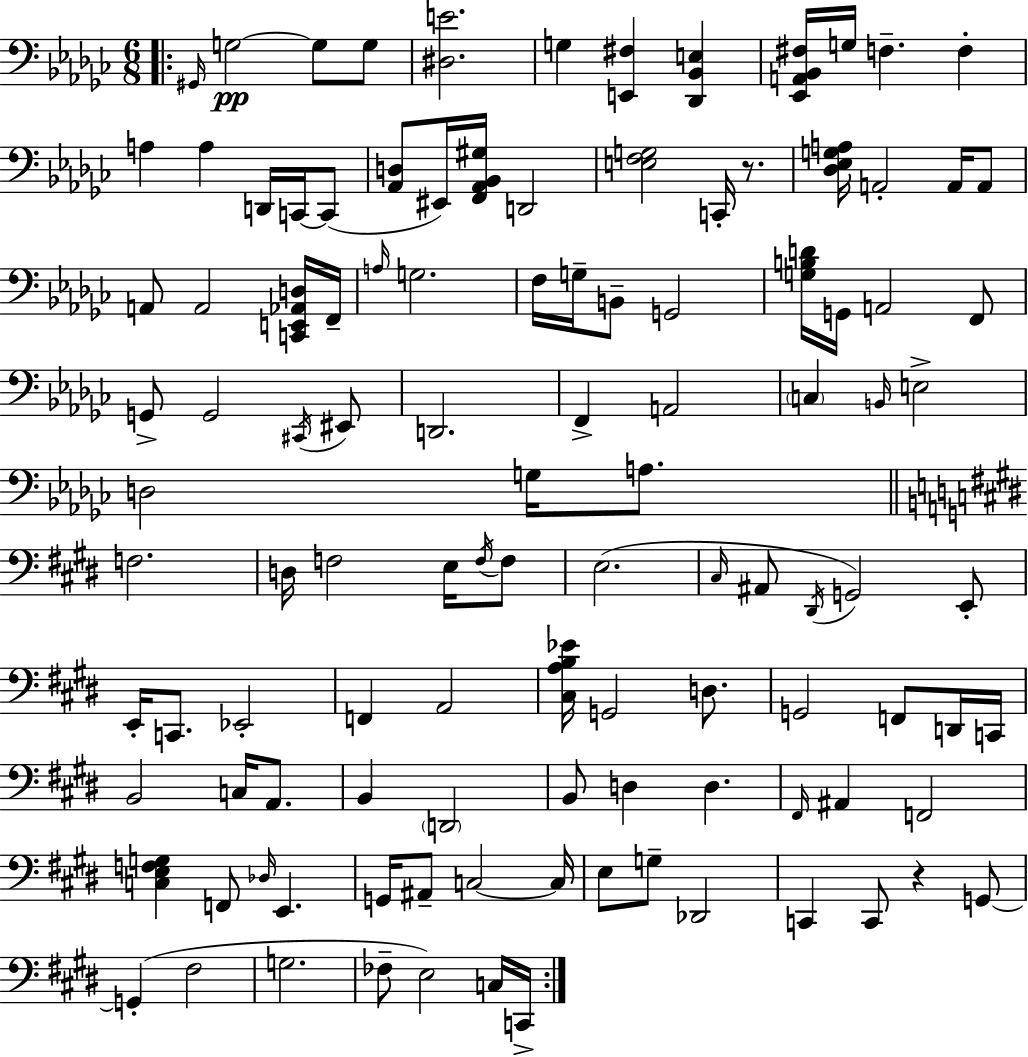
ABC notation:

X:1
T:
M:6/8
L:1/8
K:Ebm clef=bass
|: {^G,,/2} !pp!=G,4- =G, =G, | [^D,=E]6 | =G,2 [=E,,^F,]2 [D,,B,,=E,]2 | [E,,=A,,B,,^F,]/2 =G,/2 !tenuto!=F,3 .=F,2 |
=A,2 =A,2 =D,,/2 =C,,/2- (=C,, | [A,,=D,] ^E,,/2) [F,,A,,B,,^G,]/2 =D,,4 | [=E,F,=G,]4 .=C,,/2 z3/2 | [D,E,=G,=A,]/2 .=A,,4 =A,,/2 =A,, |
=A,, =A,,4 [=C,,=E,,_A,,=D,]/2 !tenuto!F,,/2 | {=A,/2} =G,6 | F,/2 !tenuto!=G,/2 !tenuto!=B,, =G,,4 | [=G,=B,=D]/2 =G,,/2 =A,,4 F,, |
!accent!=G,, =G,,4 {/^C,,/2} ^E,, | =D,,6 | !accent!F,,2 =A,,4 | =C,2 {=B,,/2} !accent!=E,4 |
=D,4 =G,/2 =A,3/2 ||
K:E clef=bass
=F,6 | =D,/2 =F,4 E,/2 {/=F,/2} =F, | (E,6 | {C,/2} ^A,, {/D,,/2} =G,,4) .E,, |
.E,,/2 =C,,3/2 ._E,,4 | =F,,2 A,,4 | [C,A,B,_E]/2 =G,,4 =D,3/2 | =G,,4 =F,, =D,,/2 =C,,/2 |
B,,4 =C,/2 A,,3/2 | B,,2 =D,,4 | B,, =D,2 =D,3 | {F,,/2} ^A,,2 =F,,4 |
[=C,E,=F,=G,]2 =F,, {_D,/2} E,,3 | =G,,/2 !tenuto!^A,, =C,4- =C,/2 | E, !tenuto!=G, _D,,4 | =C,,2 =C,, z2 =G,,- |
(.=G,,2 F,4 | =G,6 | !tenuto!_F, E,4) =C,/2 !accent!=C,,/2 :|